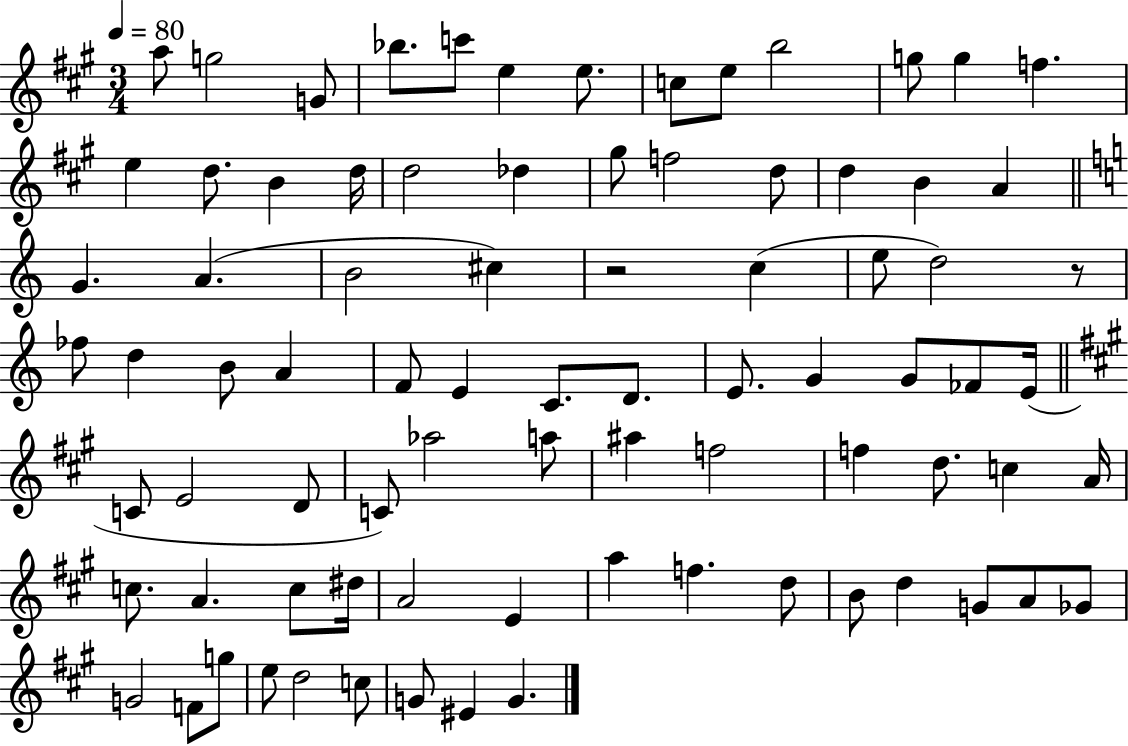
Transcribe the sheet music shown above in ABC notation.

X:1
T:
M:3/4
L:1/8
Q:1/4=80
K:A
a =g4 =G | _b3/2 =c' e2 e3/2 | =c e b4 | =g =g2 =f3 |
e2 d3/2 B2 d/2 | d4 _d2 | g =f4 d | d2 B2 A2 ||
K:Am
G3 (A3 | B4 ^c2) | z4 (c2 | e d4) z |
_f d2 B A2 | F E2 C3/2 D3/2 | E3/2 G2 G _F (E/2 ||
K:A
=C E4 D | =C) _a4 =a | ^a2 =f4 | =f2 d3/2 =c2 A/2 |
=c3/2 A3 =c ^d/2 | A4 E2 | a2 =f3 d | B d2 =G A _G |
=G4 =F =g | e d4 =c | =G ^E2 =G3 |]